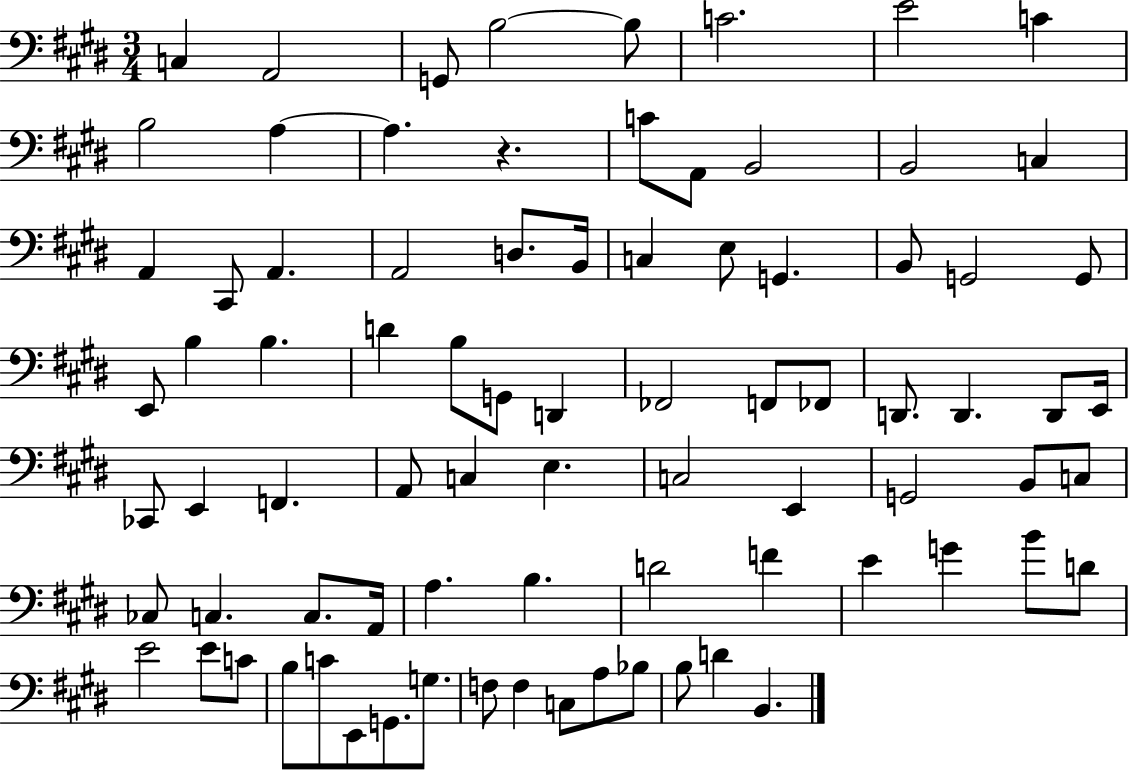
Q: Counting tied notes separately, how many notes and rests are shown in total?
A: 82